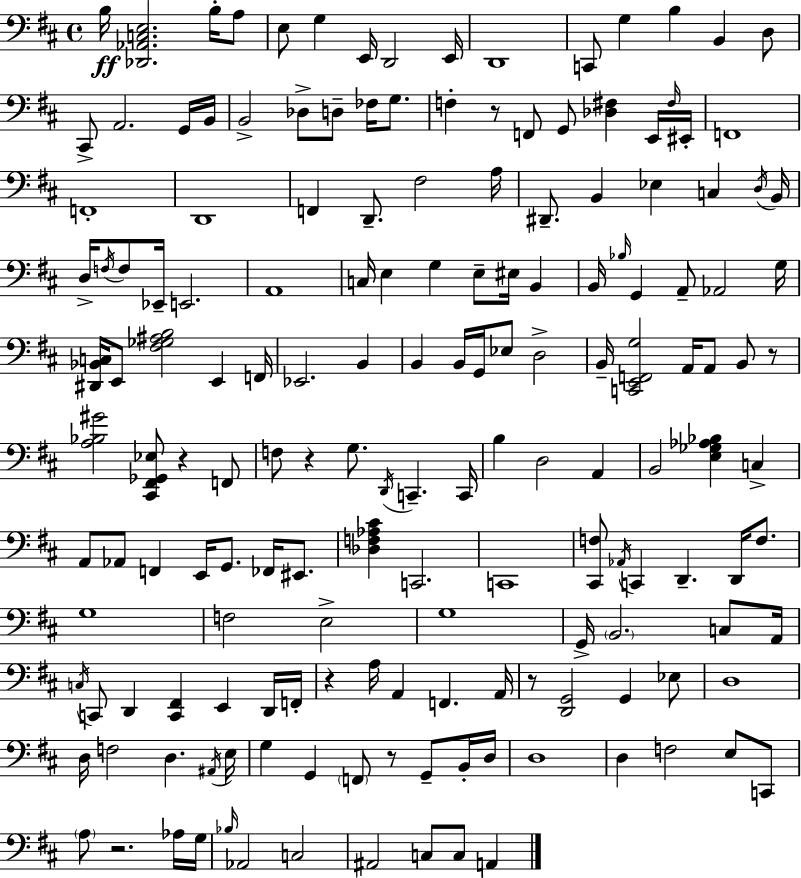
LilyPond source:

{
  \clef bass
  \time 4/4
  \defaultTimeSignature
  \key d \major
  b16\ff <des, aes, c e>2. b16-. a8 | e8 g4 e,16 d,2 e,16 | d,1 | c,8 g4 b4 b,4 d8 | \break cis,8-> a,2. g,16 b,16 | b,2-> des8-> d8-- fes16 g8. | f4-. r8 f,8 g,8 <des fis>4 e,16 \grace { fis16 } eis,16-. | f,1 | \break f,1-. | d,1 | f,4 d,8.-- fis2 a16 | dis,8.-- b,4 ees4 c4 \acciaccatura { d16 } b,16 | \break d16-> \acciaccatura { f16 } f8 ees,16-- e,2. | a,1 | c16 e4 g4 e8-- eis16 b,4 | b,16 \grace { bes16 } g,4 a,8-- aes,2 g16 | \break <dis, bes, c>16 e,8 <fis ges ais b>2 e,4 f,16 | ees,2. b,4 | b,4 b,16 g,16 ees8 d2-> | b,16-- <c, e, f, g>2 a,16 a,8 b,8 r8 | \break <a bes gis'>2 <cis, fis, ges, ees>8 r4 f,8 | f8 r4 g8. \acciaccatura { d,16 } c,4.-- c,16 | b4 d2 a,4 | b,2 <e ges aes bes>4 c4-> | \break a,8 aes,8 f,4 e,16 g,8. fes,16 eis,8. | <des f aes cis'>4 c,2. | c,1 | <cis, f>8 \acciaccatura { aes,16 } c,4 d,4.-- d,16 f8. | \break g1 | f2 e2-> | g1 | g,16-> \parenthesize b,2. c8 a,16 | \break \acciaccatura { c16 } c,8 d,4 <c, fis,>4 e,4 d,16 f,16-. | r4 a16 a,4 f,4. a,16 | r8 <d, g,>2 g,4 ees8 | d1 | \break d16 f2 d4. \acciaccatura { ais,16 } e16 | g4 g,4 \parenthesize f,8 r8 g,8-- b,16-. d16 | d1 | d4 f2 e8 c,8 | \break \parenthesize a8 r2. aes16 g16 | \grace { bes16 } aes,2 c2 | ais,2 c8 c8 a,4 | \bar "|."
}